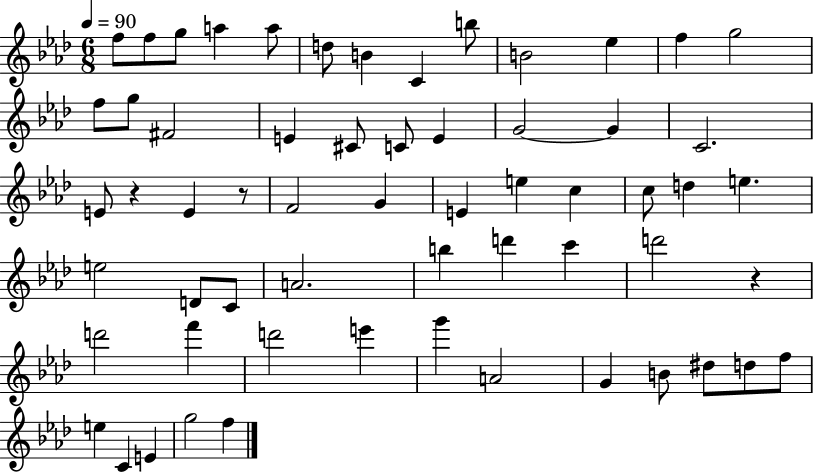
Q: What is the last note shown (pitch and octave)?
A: F5